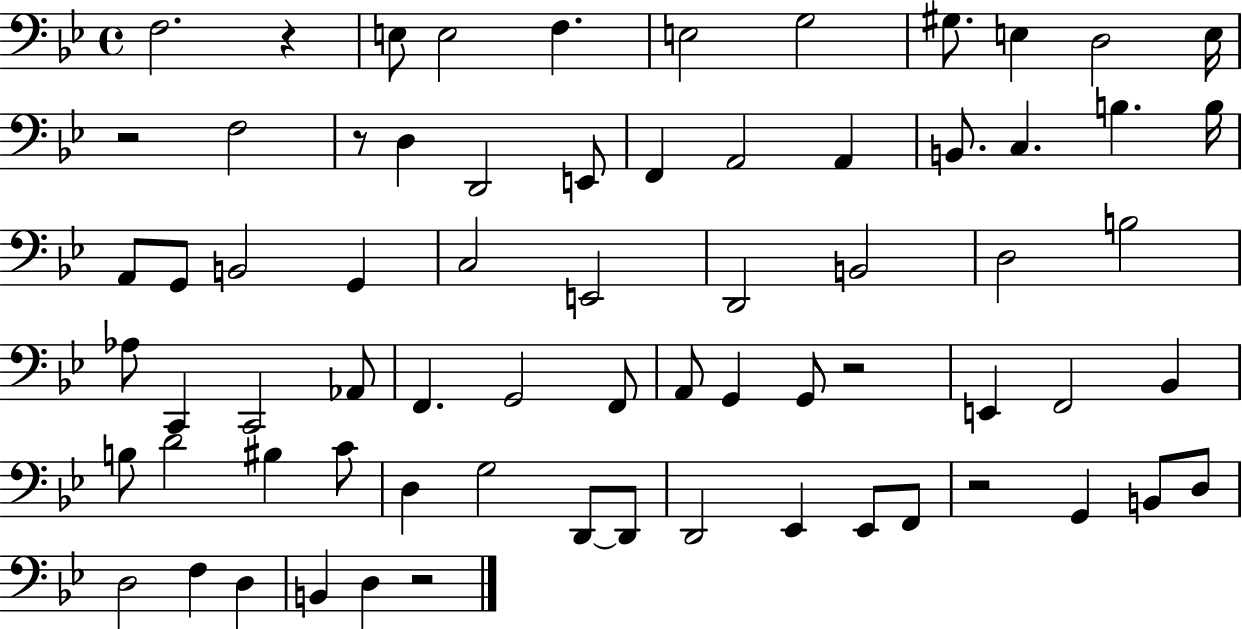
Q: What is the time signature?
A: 4/4